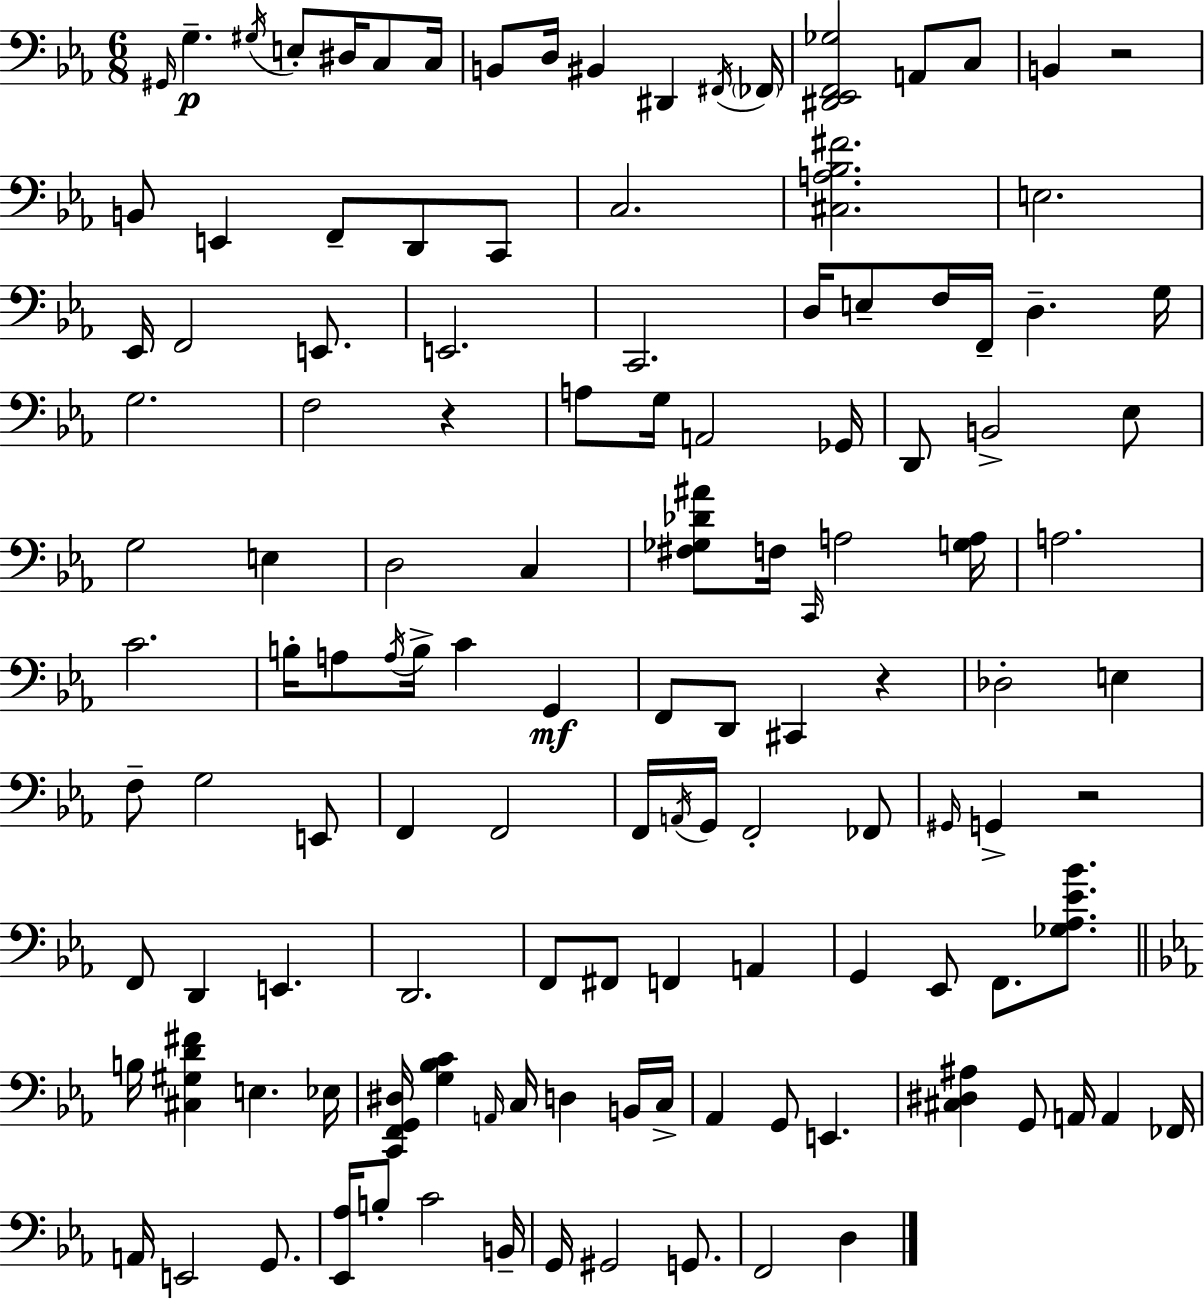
{G#2/s} G3/q. {G#3/s} E3/e D#3/s C3/e C3/s B2/e D3/s B#2/q D#2/q {F#2/s} Fb2/s [D#2,Eb2,F2,Gb3]/h A2/e C3/e B2/q R/h B2/e E2/q F2/e D2/e C2/e C3/h. [C#3,A3,Bb3,F#4]/h. E3/h. Eb2/s F2/h E2/e. E2/h. C2/h. D3/s E3/e F3/s F2/s D3/q. G3/s G3/h. F3/h R/q A3/e G3/s A2/h Gb2/s D2/e B2/h Eb3/e G3/h E3/q D3/h C3/q [F#3,Gb3,Db4,A#4]/e F3/s {C2/s} A3/h [G3,A3]/s A3/h. C4/h. B3/s A3/e {A3/s} B3/s C4/q G2/q F2/e D2/e C#2/q R/q Db3/h E3/q F3/e G3/h E2/e F2/q F2/h F2/s {A2/s} G2/s F2/h Fb2/e {G#2/s} G2/q R/h F2/e D2/q E2/q. D2/h. F2/e F#2/e F2/q A2/q G2/q Eb2/e F2/e. [Gb3,Ab3,Eb4,Bb4]/e. B3/s [C#3,G#3,D4,F#4]/q E3/q. Eb3/s [C2,F2,G2,D#3]/s [G3,Bb3,C4]/q {A2/s} C3/s D3/q B2/s C3/s Ab2/q G2/e E2/q. [C#3,D#3,A#3]/q G2/e A2/s A2/q Fb2/s A2/s E2/h G2/e. [Eb2,Ab3]/s B3/e C4/h B2/s G2/s G#2/h G2/e. F2/h D3/q